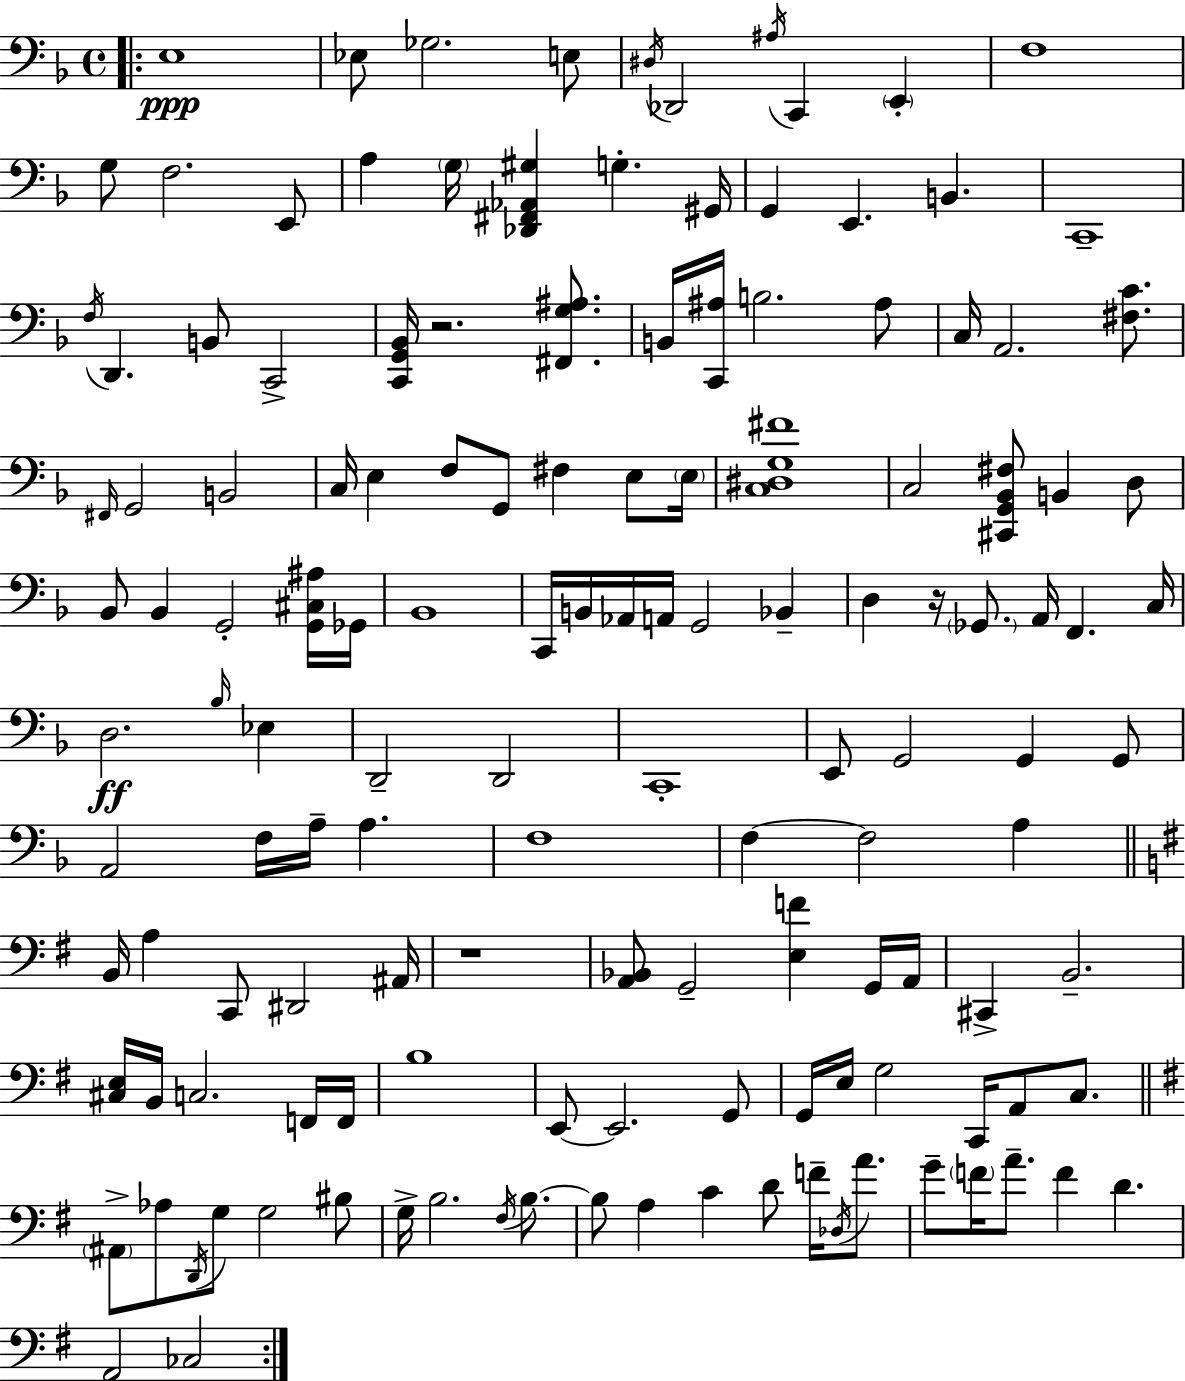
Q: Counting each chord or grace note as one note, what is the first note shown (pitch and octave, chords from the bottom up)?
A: E3